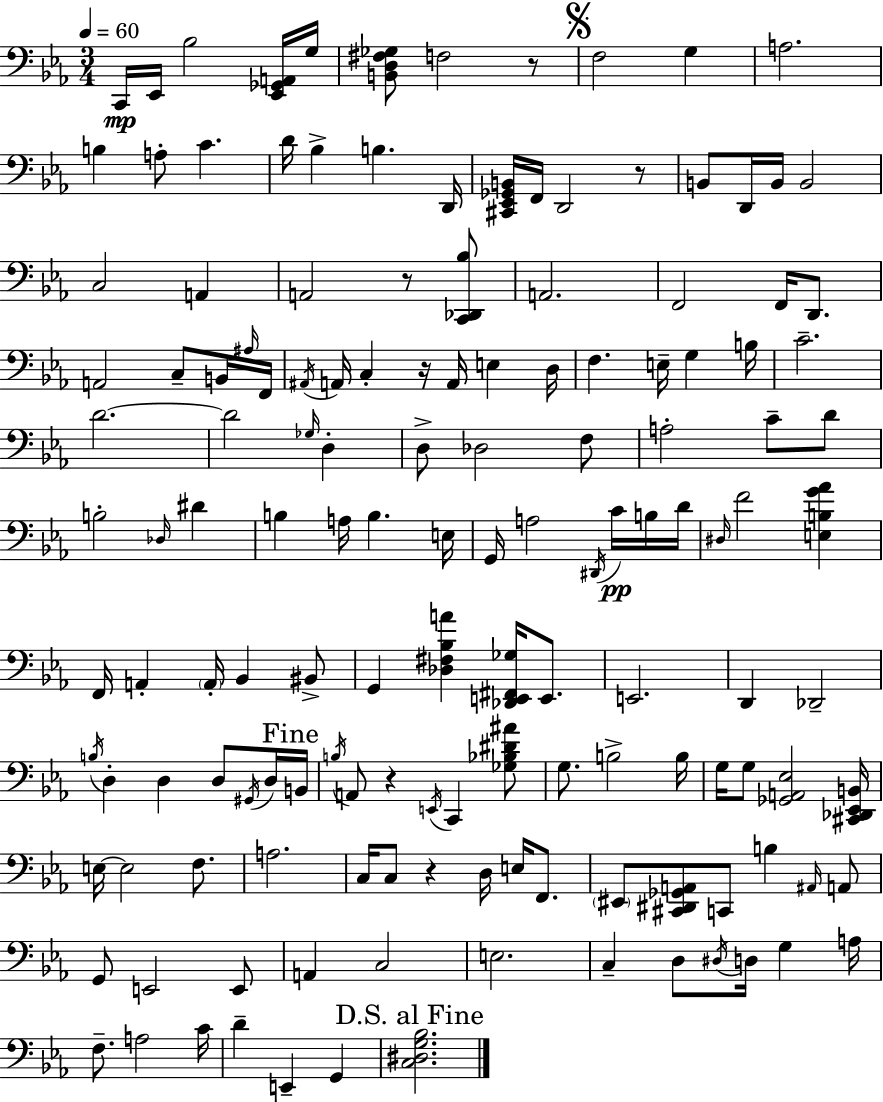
{
  \clef bass
  \numericTimeSignature
  \time 3/4
  \key ees \major
  \tempo 4 = 60
  c,16\mp ees,16 bes2 <ees, ges, a,>16 g16 | <b, d fis ges>8 f2 r8 | \mark \markup { \musicglyph "scripts.segno" } f2 g4 | a2. | \break b4 a8-. c'4. | d'16 bes4-> b4. d,16 | <cis, ees, ges, b,>16 f,16 d,2 r8 | b,8 d,16 b,16 b,2 | \break c2 a,4 | a,2 r8 <c, des, bes>8 | a,2. | f,2 f,16 d,8. | \break a,2 c8-- b,16 \grace { ais16 } f,16 | \acciaccatura { ais,16 } a,16 c4-. r16 a,16 e4 d16 | f4. e16-- g4 b16 | c'2.-- | \break d'2.~ | d'2 \grace { ges16 } d4-. | d8-> des2 f8 | a2-. c'8-- d'8 | \break b2-. \grace { des16 } dis'4 | b4 a16 b4. e16 | g,16 a2 \acciaccatura { dis,16 } c'16\pp b16 d'16 | \grace { dis16 } f'2 <e b g' aes'>4 | \break f,16 a,4-. \parenthesize a,16-. bes,4 bis,8-> | g,4 <des fis bes a'>4 <des, e, fis, ges>16 e,8. | e,2. | d,4 des,2-- | \break \acciaccatura { b16 } d4-. d4 d8 \acciaccatura { gis,16 } d16 b,16 | \once \override Score.RehearsalMark.break-visibility = #begin-of-line-invisible \once \override Score.RehearsalMark.self-alignment-X = #RIGHT \mark "Fine" \acciaccatura { b16 } a,8 r4 \acciaccatura { e,16 } c,4 <ges bes dis' ais'>8 | g8. b2-> b16 | g16 g8 <ges, a, ees>2 <cis, des, ees, b,>16 | \break e16~ e2 f8. | a2. | c16 c8 r4 d16 e16 f,8. | \parenthesize eis,8 <cis, dis, ges, a,>8 c,8 b4 \grace { ais,16 } a,8 | \break g,8 e,2 e,8 | a,4 c2 | e2. | c4-- d8 \acciaccatura { dis16 } d16 g4 a16 | \break f8.-- a2 c'16 | d'4-- e,4-- g,4 | <c dis g bes>2. | \once \override Score.RehearsalMark.break-visibility = #begin-of-line-invisible \once \override Score.RehearsalMark.self-alignment-X = #RIGHT \mark "D.S. al Fine" \bar "|."
}